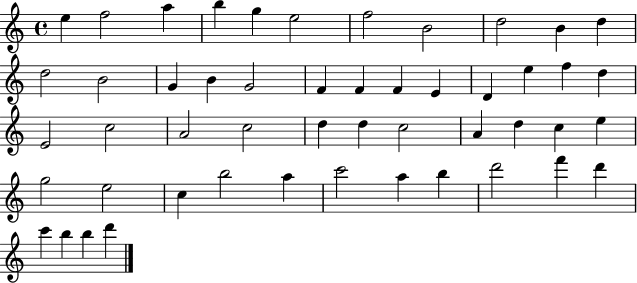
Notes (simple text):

E5/q F5/h A5/q B5/q G5/q E5/h F5/h B4/h D5/h B4/q D5/q D5/h B4/h G4/q B4/q G4/h F4/q F4/q F4/q E4/q D4/q E5/q F5/q D5/q E4/h C5/h A4/h C5/h D5/q D5/q C5/h A4/q D5/q C5/q E5/q G5/h E5/h C5/q B5/h A5/q C6/h A5/q B5/q D6/h F6/q D6/q C6/q B5/q B5/q D6/q